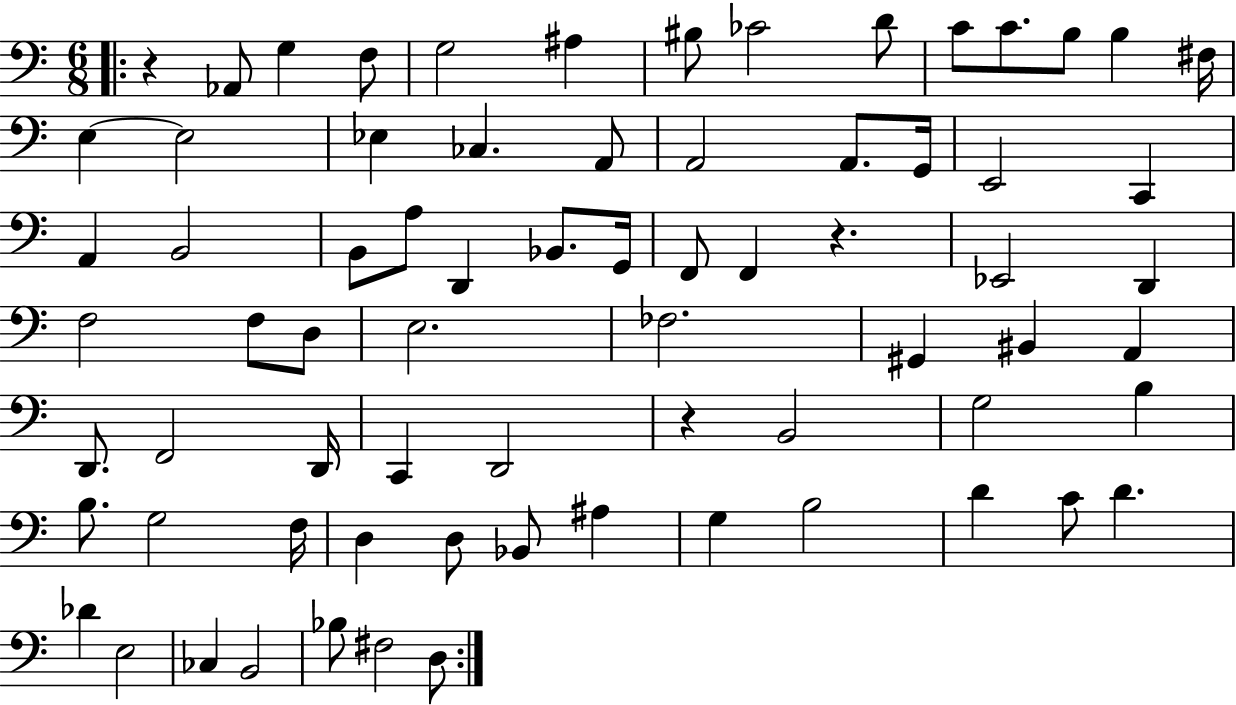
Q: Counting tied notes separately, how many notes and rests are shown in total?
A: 72